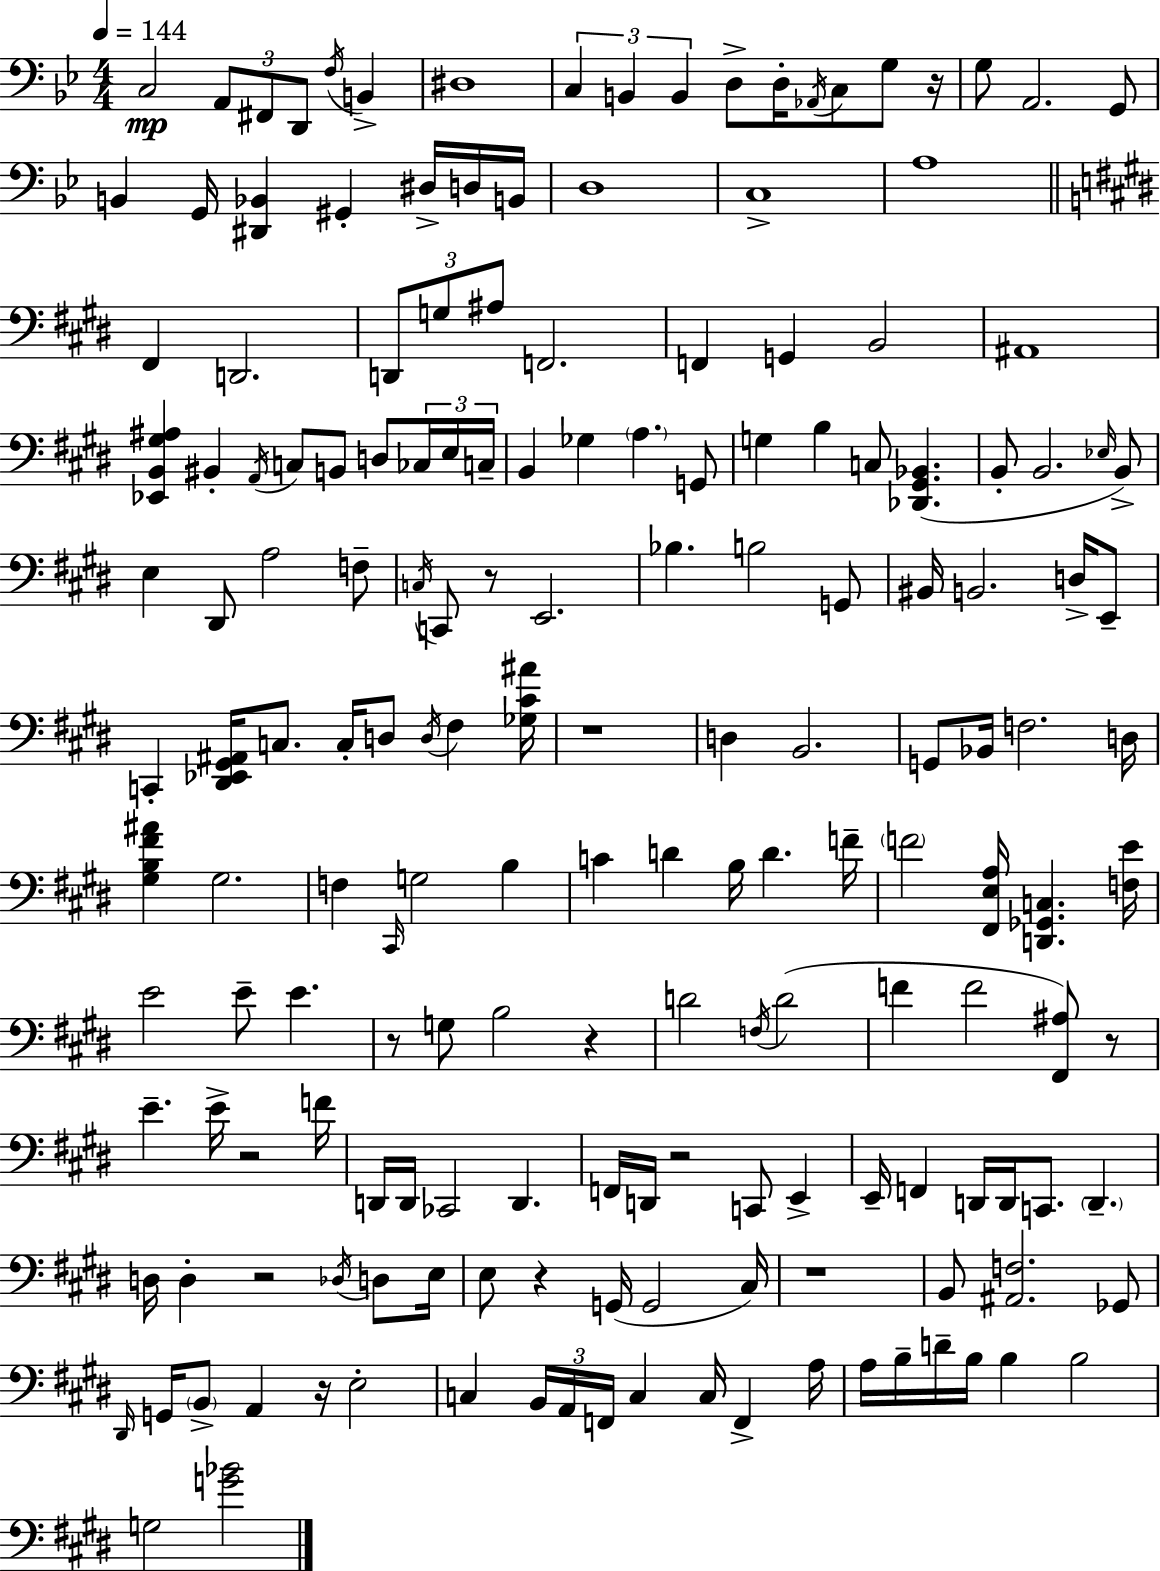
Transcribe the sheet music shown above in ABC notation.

X:1
T:
M:4/4
L:1/8
Q:1/4=144
K:Bb clef=bass
!mp!C,4 (3A,, ^F,, D,, {/=F,/2} !accent!=B,,2 | ^D,8 | (3C,2 =B,,2 =B,,2 !accent!D, .D,/2 {/_A,,/2} C, G, z/2 | G, A,,6 G,, |
=B,,2 G,,/2 [^D,,_B,,]2 .^G,,2 !accent!^D,/2 =D,/2 =B,,/2 | D,8 | !accent!C,8 | A,8 ||
K:E clef=bass
F,,2 =D,,6 | (3=D,, =G, ^A, =F,,6 | =F,,2 =G,,2 B,,4 | ^A,,8 |
[_E,,B,,G,^A,]2 .^B,,2 {/=A,,/2} =C, =B,, =D, (3_C,/2 =E,/2 !tenuto!=C,/2 | B,,2 _G,2 A,3 =G,, | =G,2 B,2 =C, ([_D,,^G,,_B,,]3 | .B,, B,,6 {_E,/2} !accent!B,,) |
E,2 D,, A,4 !tenuto!=F, | {/=C,/2} =C,, z E,,6 | _B,3 =B,4 =G,, | ^B,,/2 =B,,6 !accent!=D,/2 !tenuto!E,, |
.=C,,2 [D,,_E,,G,,^A,,]/2 =C,3/2 .=C,/2 =D, {/=D,/2} F,2 [_G,^C^A]/2 | z8 | =D,2 B,,6 | =G,, _B,,/2 =F,6 =D,/2 |
[G,B,F^A]2 G,6 | =F,2 {C,,/2} =G,4 B,2 | =C2 =D2 B,/2 =D3 !tenuto!=F/2 | =F4 [^F,,E,A,]/2 [=D,,_G,,=C,]3 [=F,E]/2 |
E4 !tenuto!E E3 | z =G, B,4 z2 | =D4 {/=F,/2} (=D4 | =F2 =F4 [^F,,^A,]) z |
!tenuto!E3 !accent!E/2 z4 =F/2 | =D,,/2 =D,,/2 _C,,4 =D,,3 | =F,,/2 =D,,/2 z4 =C,, !accent!E,,2 | !tenuto!E,,/2 =F,,2 =D,,/2 =D,,/2 =C,,3/2 !tenuto!=D,,3 |
=D,/2 .=D,2 z4 {/_D,/2} =D, E,/2 | E, z2 (=G,,/2 =G,,4 C,/2) | z8 | B,, [^A,,=F,]6 _G,, |
{D,,/2} =G,,/2 !accent!B,, A,,2 z/2 .E,4 | =C,2 (3B,,/2 A,,/2 =F,,/2 =C,2 =C,/2 !accent!=F,,2 A,/2 | A,/2 !tenuto!B,/2 !tenuto!=D/2 B,/2 B,2 B,4 | =G,4 [=G_B]4 |]